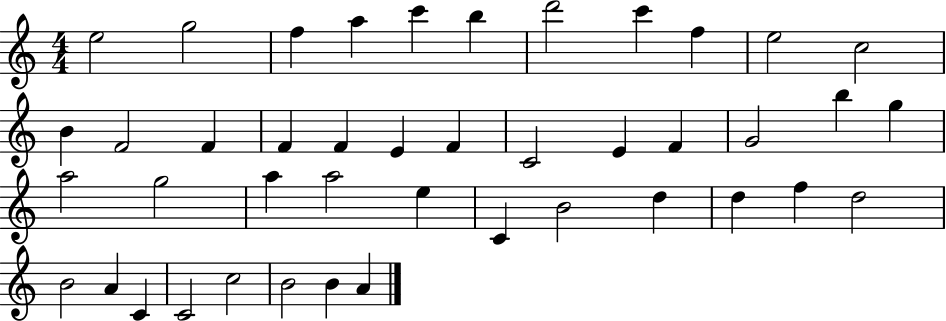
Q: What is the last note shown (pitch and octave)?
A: A4